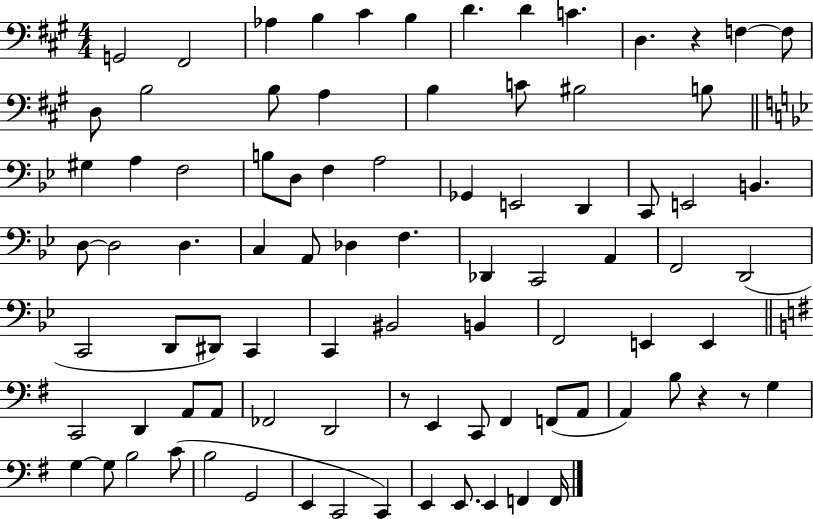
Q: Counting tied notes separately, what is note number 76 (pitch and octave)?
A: E2